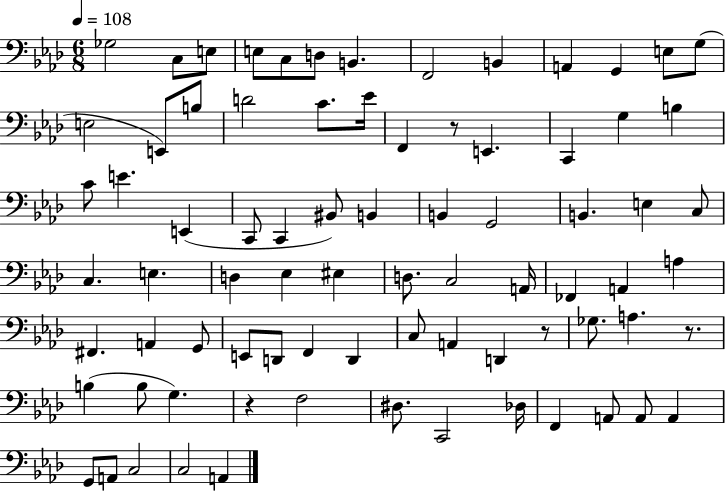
{
  \clef bass
  \numericTimeSignature
  \time 6/8
  \key aes \major
  \tempo 4 = 108
  ges2 c8 e8 | e8 c8 d8 b,4. | f,2 b,4 | a,4 g,4 e8 g8( | \break e2 e,8) b8 | d'2 c'8. ees'16 | f,4 r8 e,4. | c,4 g4 b4 | \break c'8 e'4. e,4( | c,8 c,4 bis,8) b,4 | b,4 g,2 | b,4. e4 c8 | \break c4. e4. | d4 ees4 eis4 | d8. c2 a,16 | fes,4 a,4 a4 | \break fis,4. a,4 g,8 | e,8 d,8 f,4 d,4 | c8 a,4 d,4 r8 | ges8. a4. r8. | \break b4( b8 g4.) | r4 f2 | dis8. c,2 des16 | f,4 a,8 a,8 a,4 | \break g,8 a,8 c2 | c2 a,4 | \bar "|."
}